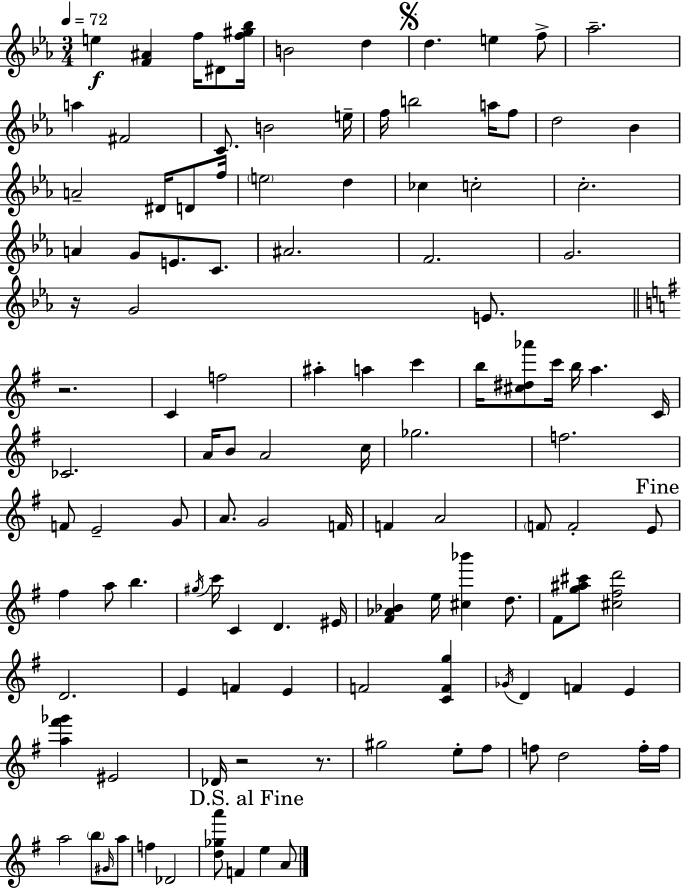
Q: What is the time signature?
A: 3/4